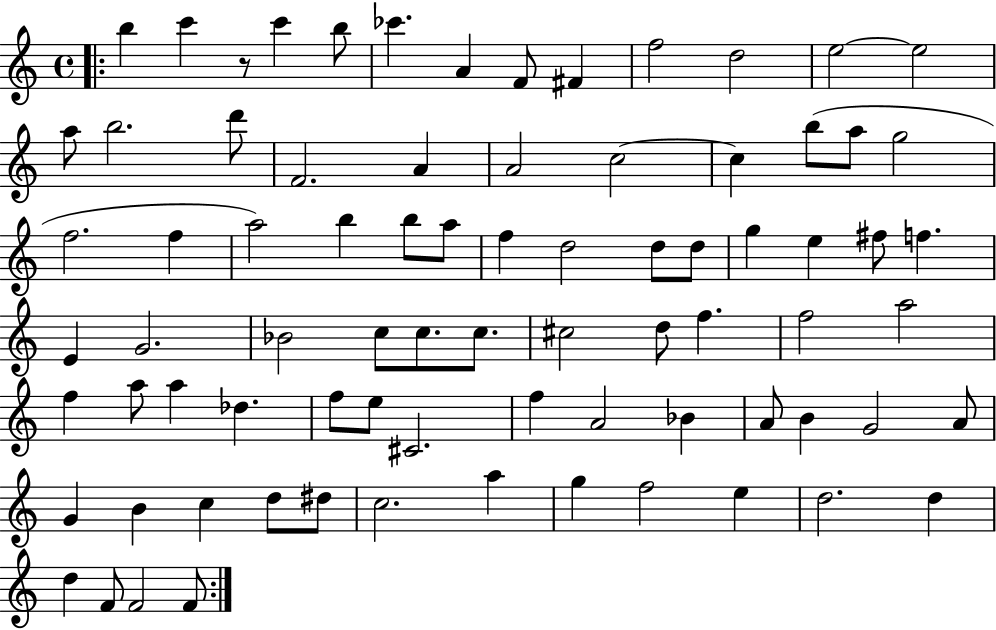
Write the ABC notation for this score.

X:1
T:
M:C
L:1/8
K:C
|: b2 c'2 z c'2 b | _c'3 A2 F ^F2 | f4 d4 | e4- e4 |
a b6 d' | F6 A2 | A4 c4- | c2 (b a g4 |
f6 f2 | a4) b2 b a | f2 d4 d d | g2 e2 ^f =f3 |
E2 G6 | _B4 c c3/2 c3/2 | ^c4 d f3 | f4 a4 |
f2 a a2 _d3 | f e ^C6 | f2 A4 _B2 | A B2 G4 A |
G2 B2 c2 d ^d | c6 a2 | g2 f4 e2 | d6 d2 |
d2 F F4 F :|